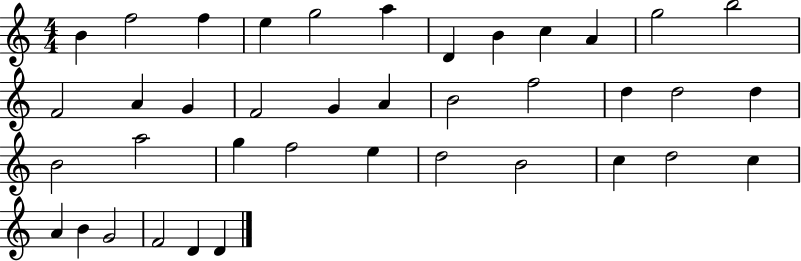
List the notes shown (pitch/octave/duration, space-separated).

B4/q F5/h F5/q E5/q G5/h A5/q D4/q B4/q C5/q A4/q G5/h B5/h F4/h A4/q G4/q F4/h G4/q A4/q B4/h F5/h D5/q D5/h D5/q B4/h A5/h G5/q F5/h E5/q D5/h B4/h C5/q D5/h C5/q A4/q B4/q G4/h F4/h D4/q D4/q